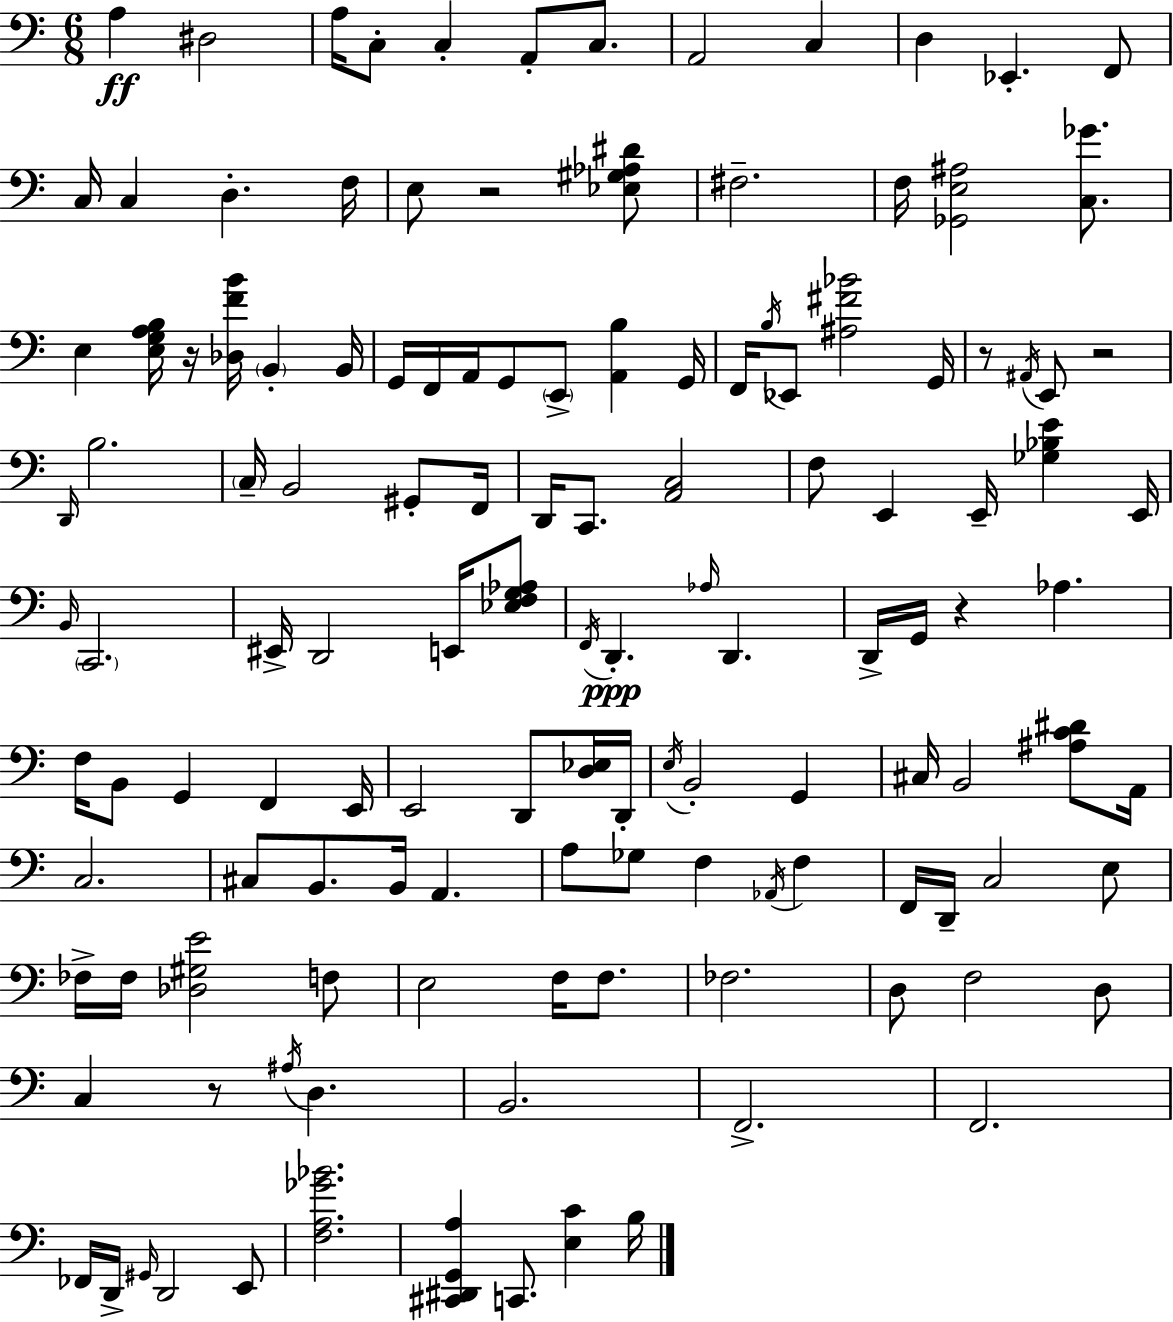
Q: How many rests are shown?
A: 6